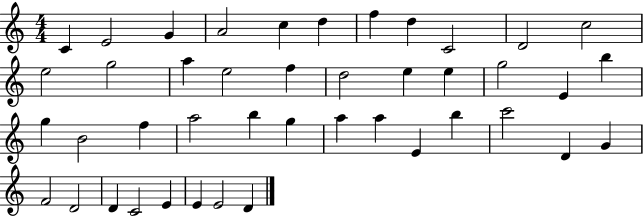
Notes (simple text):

C4/q E4/h G4/q A4/h C5/q D5/q F5/q D5/q C4/h D4/h C5/h E5/h G5/h A5/q E5/h F5/q D5/h E5/q E5/q G5/h E4/q B5/q G5/q B4/h F5/q A5/h B5/q G5/q A5/q A5/q E4/q B5/q C6/h D4/q G4/q F4/h D4/h D4/q C4/h E4/q E4/q E4/h D4/q